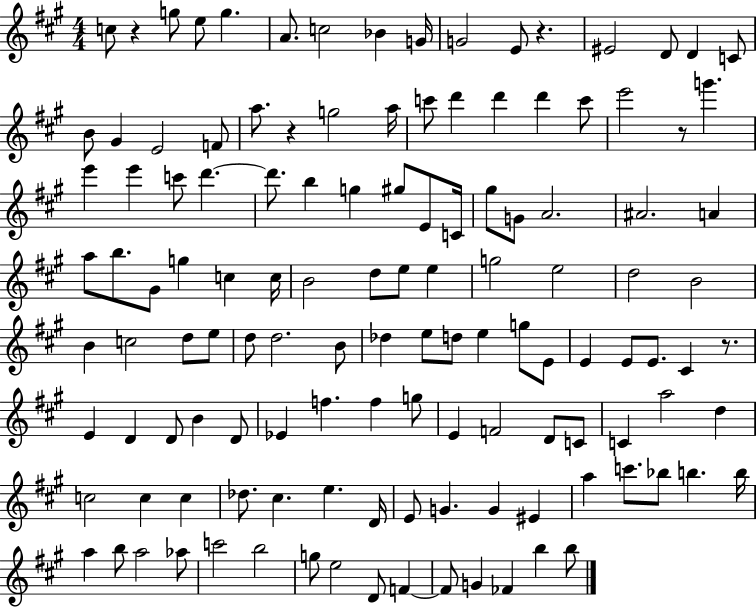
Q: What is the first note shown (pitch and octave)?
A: C5